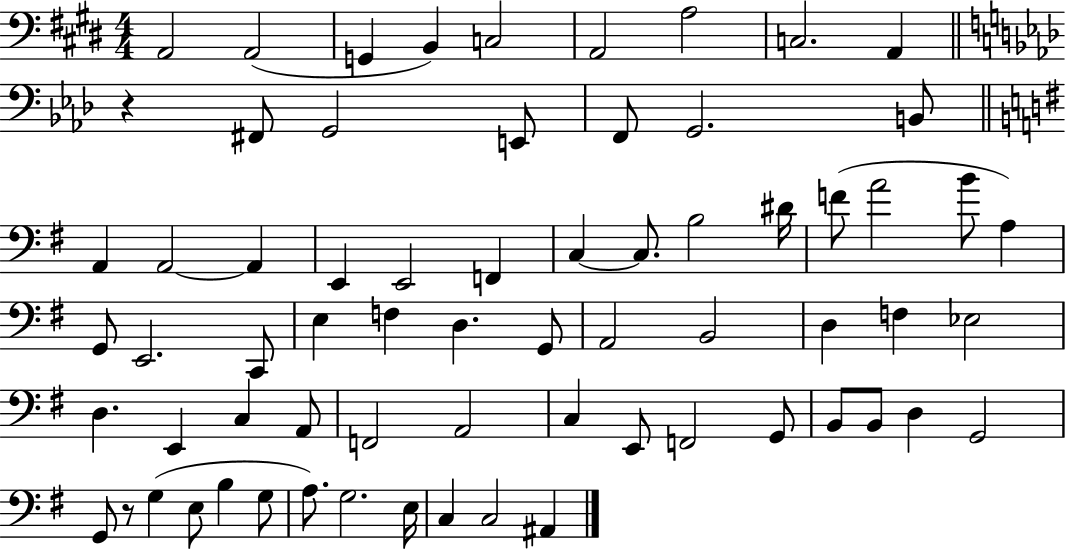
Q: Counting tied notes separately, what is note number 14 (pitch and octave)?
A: G2